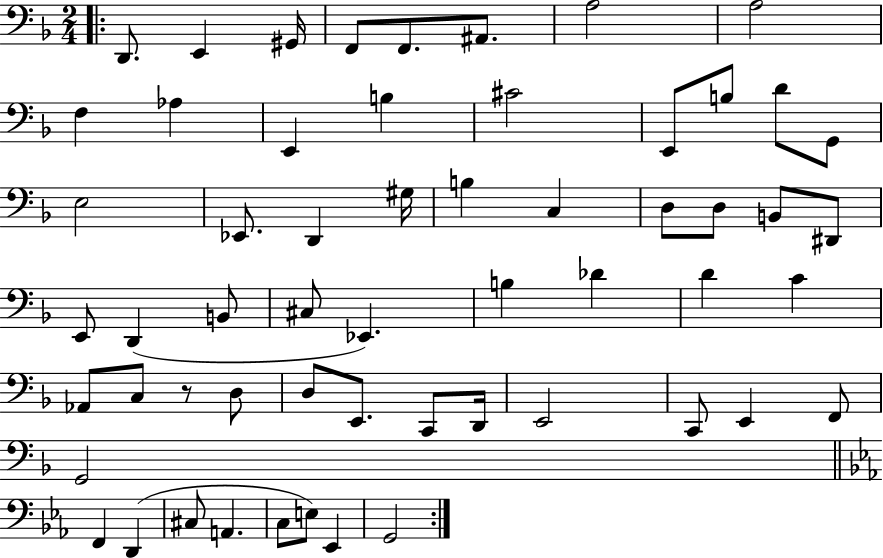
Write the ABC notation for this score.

X:1
T:
M:2/4
L:1/8
K:F clef=bass
|: D,,3/2 E,,2 ^G,,/2 | F,, F,,3/2 ^A,,3/2 | A,4 | A,4 |
F,2 _A,2 | E,,2 =B,2 | ^C4 | E,, =B, D G,, |
E,4 | _E,,3/2 D,,2 ^G,/2 | =B,2 C,2 | D, D, =B,, ^D,, |
E,, (D,,2 =B,, | ^C, _E,,3) | =B,2 _D2 | D2 C2 |
_A,, C, z D, | D, E,,3/2 C,, D,,/2 | E,,4 | C,, E,,2 F,, |
G,,4 ||
K:Eb clef=bass
F,,2 (D,,2 | ^C, =A,,3 | C, =E,) _E,,2 | G,,4 :|